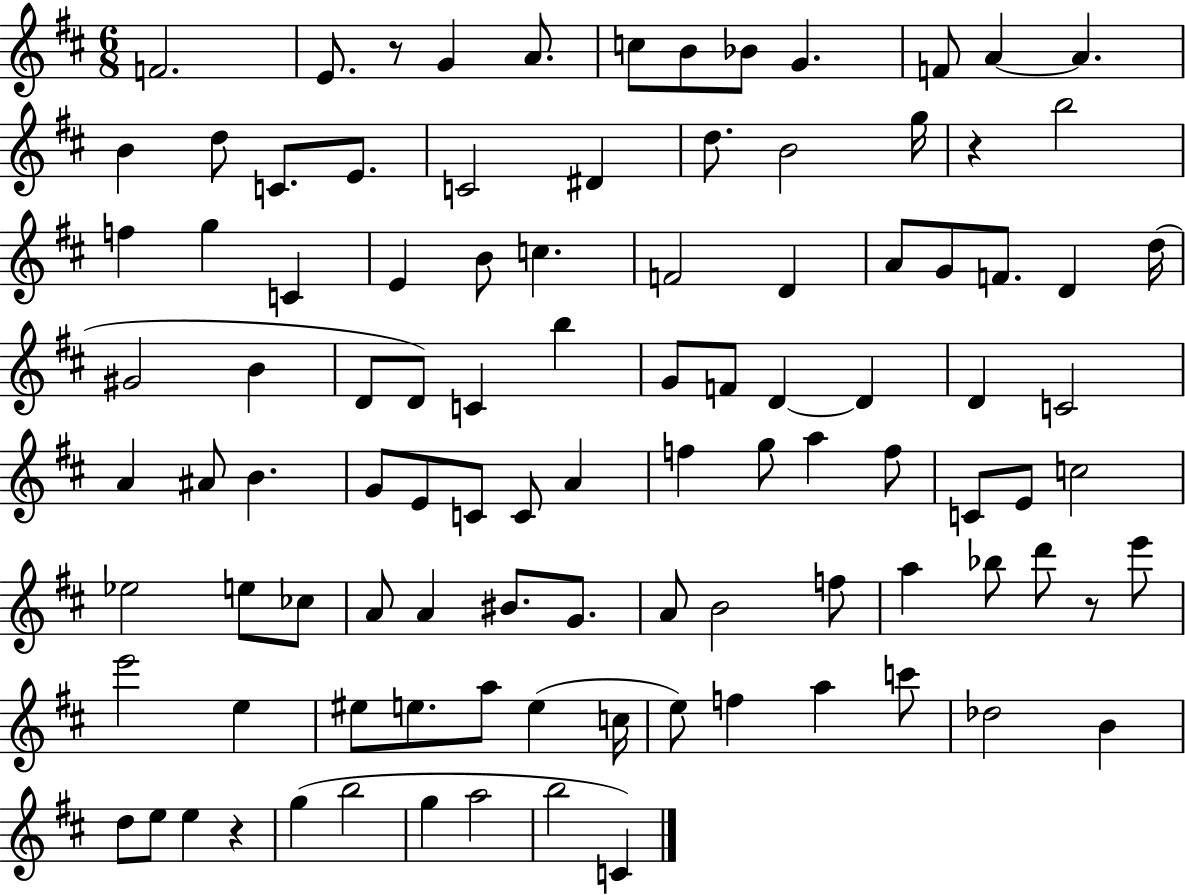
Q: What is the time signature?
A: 6/8